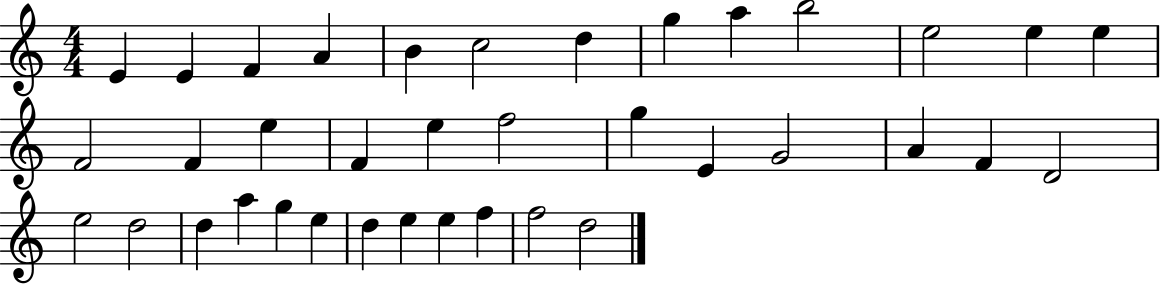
E4/q E4/q F4/q A4/q B4/q C5/h D5/q G5/q A5/q B5/h E5/h E5/q E5/q F4/h F4/q E5/q F4/q E5/q F5/h G5/q E4/q G4/h A4/q F4/q D4/h E5/h D5/h D5/q A5/q G5/q E5/q D5/q E5/q E5/q F5/q F5/h D5/h